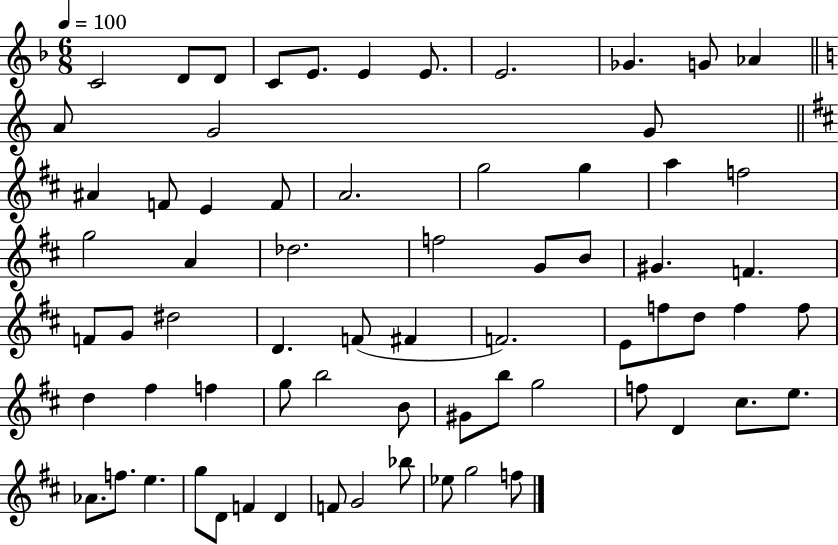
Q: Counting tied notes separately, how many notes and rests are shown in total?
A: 69